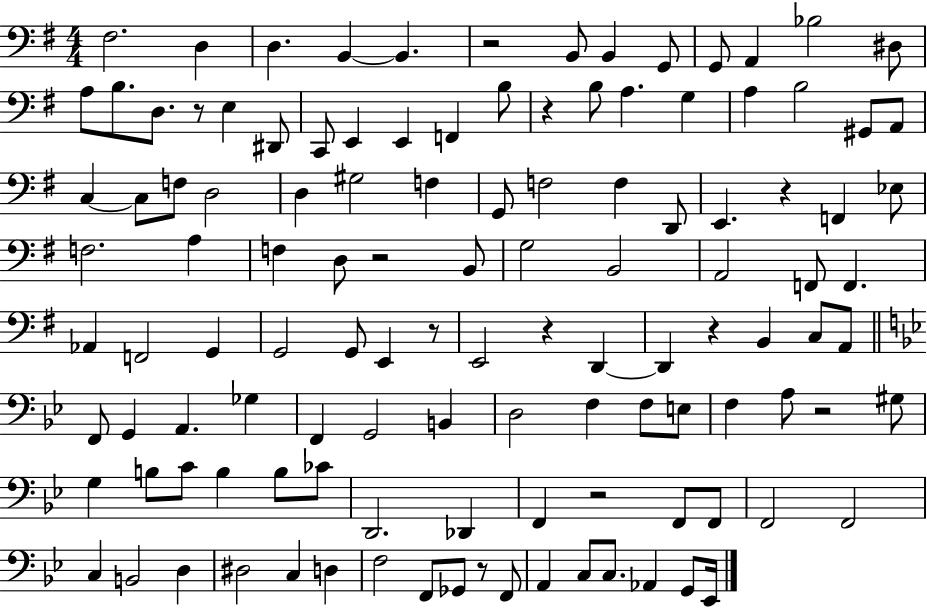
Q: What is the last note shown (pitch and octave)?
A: Eb2